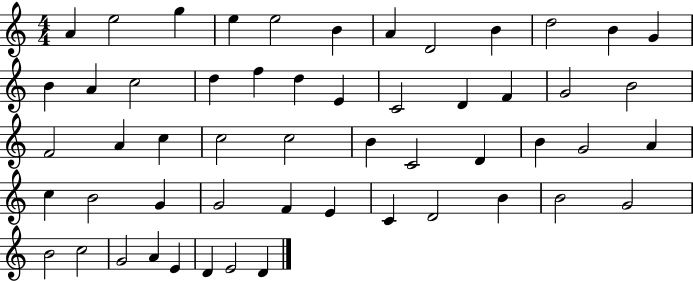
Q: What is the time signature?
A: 4/4